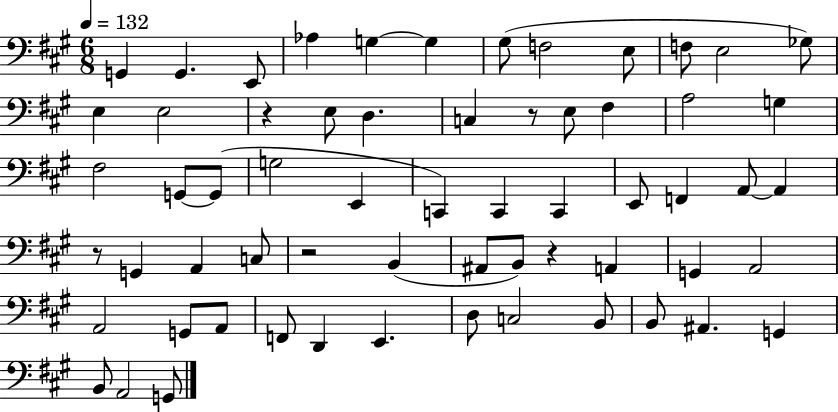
{
  \clef bass
  \numericTimeSignature
  \time 6/8
  \key a \major
  \tempo 4 = 132
  g,4 g,4. e,8 | aes4 g4~ g4 | gis8( f2 e8 | f8 e2 ges8) | \break e4 e2 | r4 e8 d4. | c4 r8 e8 fis4 | a2 g4 | \break fis2 g,8~ g,8( | g2 e,4 | c,4) c,4 c,4 | e,8 f,4 a,8~ a,4 | \break r8 g,4 a,4 c8 | r2 b,4( | ais,8 b,8) r4 a,4 | g,4 a,2 | \break a,2 g,8 a,8 | f,8 d,4 e,4. | d8 c2 b,8 | b,8 ais,4. g,4 | \break b,8 a,2 g,8 | \bar "|."
}